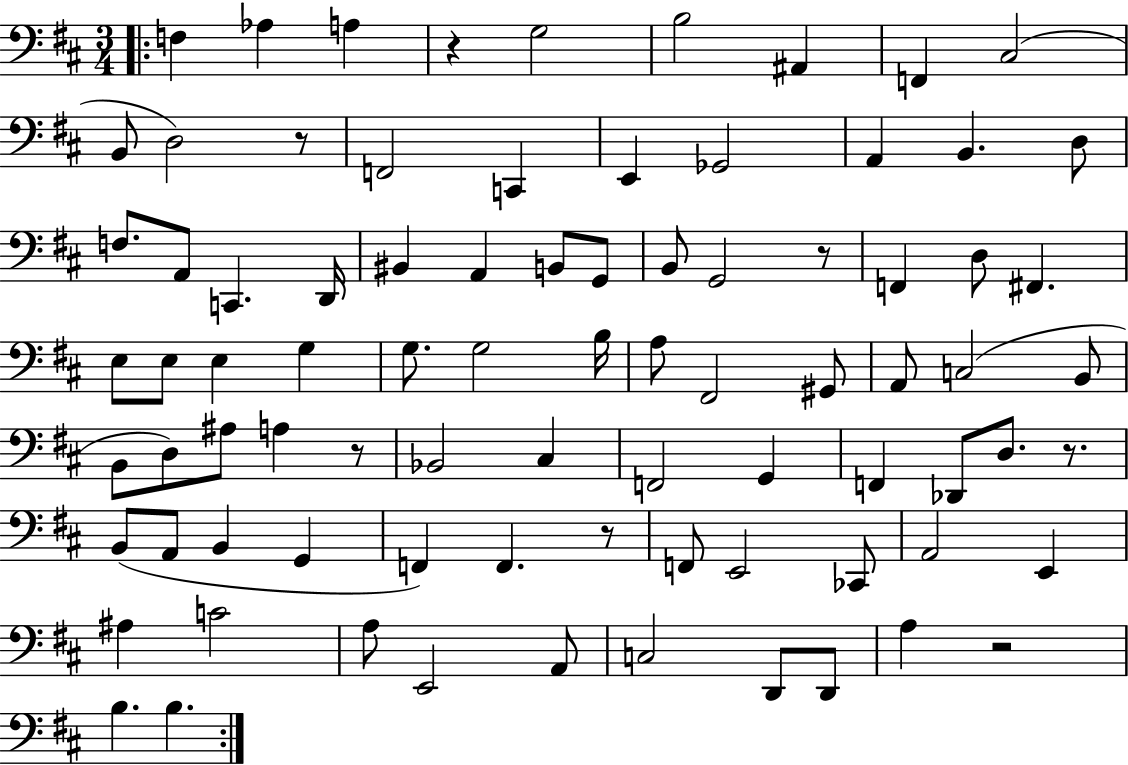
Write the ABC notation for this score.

X:1
T:
M:3/4
L:1/8
K:D clef=bass
|: =F,2 _A,2 =A,2 | z2 G,4 | B,4 ^A,,2 | =F,,2 (C,4 |
B,, D,4) z | =F,,4 =C,,2 | E,,2 _G,,4 | A,,2 B,,3 D, |
=F,3/2 A,, =C,,3 D,,/2 | ^B,,2 A,,2 =B,, G,, | B,, G,,4 z | =F,,2 D, ^F,,3 |
E, E, E,2 G,2 | G,3/2 G,4 B,/2 | A, F,,4 ^G,, | A,, (=C,4 B,, |
B,, D,) ^A, =A,2 z | _B,,4 C,2 | =F,,4 G,,2 | =F,,2 _D,, =D,3/2 z3/2 |
(B,, A,, B,,2 G,,2 | =F,,2) =F,,3 z | =F,, E,,4 _C,, | A,,4 E,,2 |
^A,2 =C4 | A, E,,4 A,, | =C,4 D,, D,, | A,2 z4 |
B,3 B,3 :|